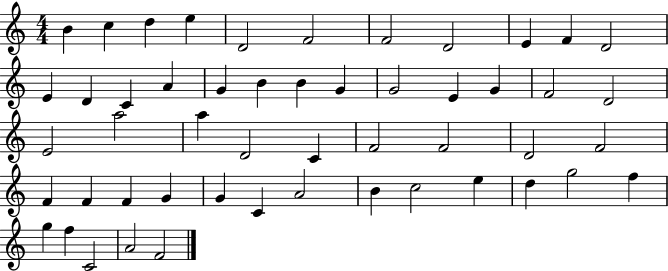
X:1
T:
M:4/4
L:1/8
K:C
B2 c2 d2 e2 | D4 F4 | F4 D4 | E2 F2 D4 |
E2 D2 C2 A2 | G2 B2 B2 G2 | G4 E2 G2 | F4 D4 |
E4 a4 | a2 D4 C2 | F4 F4 | D4 F4 |
F2 F2 F2 G2 | G2 C2 A4 | B2 c4 e2 | d2 g4 f2 |
g2 f2 C4 | A4 F4 |]